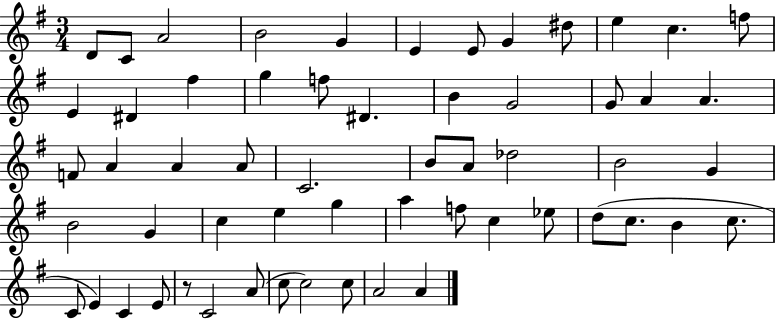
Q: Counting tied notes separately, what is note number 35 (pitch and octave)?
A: G4